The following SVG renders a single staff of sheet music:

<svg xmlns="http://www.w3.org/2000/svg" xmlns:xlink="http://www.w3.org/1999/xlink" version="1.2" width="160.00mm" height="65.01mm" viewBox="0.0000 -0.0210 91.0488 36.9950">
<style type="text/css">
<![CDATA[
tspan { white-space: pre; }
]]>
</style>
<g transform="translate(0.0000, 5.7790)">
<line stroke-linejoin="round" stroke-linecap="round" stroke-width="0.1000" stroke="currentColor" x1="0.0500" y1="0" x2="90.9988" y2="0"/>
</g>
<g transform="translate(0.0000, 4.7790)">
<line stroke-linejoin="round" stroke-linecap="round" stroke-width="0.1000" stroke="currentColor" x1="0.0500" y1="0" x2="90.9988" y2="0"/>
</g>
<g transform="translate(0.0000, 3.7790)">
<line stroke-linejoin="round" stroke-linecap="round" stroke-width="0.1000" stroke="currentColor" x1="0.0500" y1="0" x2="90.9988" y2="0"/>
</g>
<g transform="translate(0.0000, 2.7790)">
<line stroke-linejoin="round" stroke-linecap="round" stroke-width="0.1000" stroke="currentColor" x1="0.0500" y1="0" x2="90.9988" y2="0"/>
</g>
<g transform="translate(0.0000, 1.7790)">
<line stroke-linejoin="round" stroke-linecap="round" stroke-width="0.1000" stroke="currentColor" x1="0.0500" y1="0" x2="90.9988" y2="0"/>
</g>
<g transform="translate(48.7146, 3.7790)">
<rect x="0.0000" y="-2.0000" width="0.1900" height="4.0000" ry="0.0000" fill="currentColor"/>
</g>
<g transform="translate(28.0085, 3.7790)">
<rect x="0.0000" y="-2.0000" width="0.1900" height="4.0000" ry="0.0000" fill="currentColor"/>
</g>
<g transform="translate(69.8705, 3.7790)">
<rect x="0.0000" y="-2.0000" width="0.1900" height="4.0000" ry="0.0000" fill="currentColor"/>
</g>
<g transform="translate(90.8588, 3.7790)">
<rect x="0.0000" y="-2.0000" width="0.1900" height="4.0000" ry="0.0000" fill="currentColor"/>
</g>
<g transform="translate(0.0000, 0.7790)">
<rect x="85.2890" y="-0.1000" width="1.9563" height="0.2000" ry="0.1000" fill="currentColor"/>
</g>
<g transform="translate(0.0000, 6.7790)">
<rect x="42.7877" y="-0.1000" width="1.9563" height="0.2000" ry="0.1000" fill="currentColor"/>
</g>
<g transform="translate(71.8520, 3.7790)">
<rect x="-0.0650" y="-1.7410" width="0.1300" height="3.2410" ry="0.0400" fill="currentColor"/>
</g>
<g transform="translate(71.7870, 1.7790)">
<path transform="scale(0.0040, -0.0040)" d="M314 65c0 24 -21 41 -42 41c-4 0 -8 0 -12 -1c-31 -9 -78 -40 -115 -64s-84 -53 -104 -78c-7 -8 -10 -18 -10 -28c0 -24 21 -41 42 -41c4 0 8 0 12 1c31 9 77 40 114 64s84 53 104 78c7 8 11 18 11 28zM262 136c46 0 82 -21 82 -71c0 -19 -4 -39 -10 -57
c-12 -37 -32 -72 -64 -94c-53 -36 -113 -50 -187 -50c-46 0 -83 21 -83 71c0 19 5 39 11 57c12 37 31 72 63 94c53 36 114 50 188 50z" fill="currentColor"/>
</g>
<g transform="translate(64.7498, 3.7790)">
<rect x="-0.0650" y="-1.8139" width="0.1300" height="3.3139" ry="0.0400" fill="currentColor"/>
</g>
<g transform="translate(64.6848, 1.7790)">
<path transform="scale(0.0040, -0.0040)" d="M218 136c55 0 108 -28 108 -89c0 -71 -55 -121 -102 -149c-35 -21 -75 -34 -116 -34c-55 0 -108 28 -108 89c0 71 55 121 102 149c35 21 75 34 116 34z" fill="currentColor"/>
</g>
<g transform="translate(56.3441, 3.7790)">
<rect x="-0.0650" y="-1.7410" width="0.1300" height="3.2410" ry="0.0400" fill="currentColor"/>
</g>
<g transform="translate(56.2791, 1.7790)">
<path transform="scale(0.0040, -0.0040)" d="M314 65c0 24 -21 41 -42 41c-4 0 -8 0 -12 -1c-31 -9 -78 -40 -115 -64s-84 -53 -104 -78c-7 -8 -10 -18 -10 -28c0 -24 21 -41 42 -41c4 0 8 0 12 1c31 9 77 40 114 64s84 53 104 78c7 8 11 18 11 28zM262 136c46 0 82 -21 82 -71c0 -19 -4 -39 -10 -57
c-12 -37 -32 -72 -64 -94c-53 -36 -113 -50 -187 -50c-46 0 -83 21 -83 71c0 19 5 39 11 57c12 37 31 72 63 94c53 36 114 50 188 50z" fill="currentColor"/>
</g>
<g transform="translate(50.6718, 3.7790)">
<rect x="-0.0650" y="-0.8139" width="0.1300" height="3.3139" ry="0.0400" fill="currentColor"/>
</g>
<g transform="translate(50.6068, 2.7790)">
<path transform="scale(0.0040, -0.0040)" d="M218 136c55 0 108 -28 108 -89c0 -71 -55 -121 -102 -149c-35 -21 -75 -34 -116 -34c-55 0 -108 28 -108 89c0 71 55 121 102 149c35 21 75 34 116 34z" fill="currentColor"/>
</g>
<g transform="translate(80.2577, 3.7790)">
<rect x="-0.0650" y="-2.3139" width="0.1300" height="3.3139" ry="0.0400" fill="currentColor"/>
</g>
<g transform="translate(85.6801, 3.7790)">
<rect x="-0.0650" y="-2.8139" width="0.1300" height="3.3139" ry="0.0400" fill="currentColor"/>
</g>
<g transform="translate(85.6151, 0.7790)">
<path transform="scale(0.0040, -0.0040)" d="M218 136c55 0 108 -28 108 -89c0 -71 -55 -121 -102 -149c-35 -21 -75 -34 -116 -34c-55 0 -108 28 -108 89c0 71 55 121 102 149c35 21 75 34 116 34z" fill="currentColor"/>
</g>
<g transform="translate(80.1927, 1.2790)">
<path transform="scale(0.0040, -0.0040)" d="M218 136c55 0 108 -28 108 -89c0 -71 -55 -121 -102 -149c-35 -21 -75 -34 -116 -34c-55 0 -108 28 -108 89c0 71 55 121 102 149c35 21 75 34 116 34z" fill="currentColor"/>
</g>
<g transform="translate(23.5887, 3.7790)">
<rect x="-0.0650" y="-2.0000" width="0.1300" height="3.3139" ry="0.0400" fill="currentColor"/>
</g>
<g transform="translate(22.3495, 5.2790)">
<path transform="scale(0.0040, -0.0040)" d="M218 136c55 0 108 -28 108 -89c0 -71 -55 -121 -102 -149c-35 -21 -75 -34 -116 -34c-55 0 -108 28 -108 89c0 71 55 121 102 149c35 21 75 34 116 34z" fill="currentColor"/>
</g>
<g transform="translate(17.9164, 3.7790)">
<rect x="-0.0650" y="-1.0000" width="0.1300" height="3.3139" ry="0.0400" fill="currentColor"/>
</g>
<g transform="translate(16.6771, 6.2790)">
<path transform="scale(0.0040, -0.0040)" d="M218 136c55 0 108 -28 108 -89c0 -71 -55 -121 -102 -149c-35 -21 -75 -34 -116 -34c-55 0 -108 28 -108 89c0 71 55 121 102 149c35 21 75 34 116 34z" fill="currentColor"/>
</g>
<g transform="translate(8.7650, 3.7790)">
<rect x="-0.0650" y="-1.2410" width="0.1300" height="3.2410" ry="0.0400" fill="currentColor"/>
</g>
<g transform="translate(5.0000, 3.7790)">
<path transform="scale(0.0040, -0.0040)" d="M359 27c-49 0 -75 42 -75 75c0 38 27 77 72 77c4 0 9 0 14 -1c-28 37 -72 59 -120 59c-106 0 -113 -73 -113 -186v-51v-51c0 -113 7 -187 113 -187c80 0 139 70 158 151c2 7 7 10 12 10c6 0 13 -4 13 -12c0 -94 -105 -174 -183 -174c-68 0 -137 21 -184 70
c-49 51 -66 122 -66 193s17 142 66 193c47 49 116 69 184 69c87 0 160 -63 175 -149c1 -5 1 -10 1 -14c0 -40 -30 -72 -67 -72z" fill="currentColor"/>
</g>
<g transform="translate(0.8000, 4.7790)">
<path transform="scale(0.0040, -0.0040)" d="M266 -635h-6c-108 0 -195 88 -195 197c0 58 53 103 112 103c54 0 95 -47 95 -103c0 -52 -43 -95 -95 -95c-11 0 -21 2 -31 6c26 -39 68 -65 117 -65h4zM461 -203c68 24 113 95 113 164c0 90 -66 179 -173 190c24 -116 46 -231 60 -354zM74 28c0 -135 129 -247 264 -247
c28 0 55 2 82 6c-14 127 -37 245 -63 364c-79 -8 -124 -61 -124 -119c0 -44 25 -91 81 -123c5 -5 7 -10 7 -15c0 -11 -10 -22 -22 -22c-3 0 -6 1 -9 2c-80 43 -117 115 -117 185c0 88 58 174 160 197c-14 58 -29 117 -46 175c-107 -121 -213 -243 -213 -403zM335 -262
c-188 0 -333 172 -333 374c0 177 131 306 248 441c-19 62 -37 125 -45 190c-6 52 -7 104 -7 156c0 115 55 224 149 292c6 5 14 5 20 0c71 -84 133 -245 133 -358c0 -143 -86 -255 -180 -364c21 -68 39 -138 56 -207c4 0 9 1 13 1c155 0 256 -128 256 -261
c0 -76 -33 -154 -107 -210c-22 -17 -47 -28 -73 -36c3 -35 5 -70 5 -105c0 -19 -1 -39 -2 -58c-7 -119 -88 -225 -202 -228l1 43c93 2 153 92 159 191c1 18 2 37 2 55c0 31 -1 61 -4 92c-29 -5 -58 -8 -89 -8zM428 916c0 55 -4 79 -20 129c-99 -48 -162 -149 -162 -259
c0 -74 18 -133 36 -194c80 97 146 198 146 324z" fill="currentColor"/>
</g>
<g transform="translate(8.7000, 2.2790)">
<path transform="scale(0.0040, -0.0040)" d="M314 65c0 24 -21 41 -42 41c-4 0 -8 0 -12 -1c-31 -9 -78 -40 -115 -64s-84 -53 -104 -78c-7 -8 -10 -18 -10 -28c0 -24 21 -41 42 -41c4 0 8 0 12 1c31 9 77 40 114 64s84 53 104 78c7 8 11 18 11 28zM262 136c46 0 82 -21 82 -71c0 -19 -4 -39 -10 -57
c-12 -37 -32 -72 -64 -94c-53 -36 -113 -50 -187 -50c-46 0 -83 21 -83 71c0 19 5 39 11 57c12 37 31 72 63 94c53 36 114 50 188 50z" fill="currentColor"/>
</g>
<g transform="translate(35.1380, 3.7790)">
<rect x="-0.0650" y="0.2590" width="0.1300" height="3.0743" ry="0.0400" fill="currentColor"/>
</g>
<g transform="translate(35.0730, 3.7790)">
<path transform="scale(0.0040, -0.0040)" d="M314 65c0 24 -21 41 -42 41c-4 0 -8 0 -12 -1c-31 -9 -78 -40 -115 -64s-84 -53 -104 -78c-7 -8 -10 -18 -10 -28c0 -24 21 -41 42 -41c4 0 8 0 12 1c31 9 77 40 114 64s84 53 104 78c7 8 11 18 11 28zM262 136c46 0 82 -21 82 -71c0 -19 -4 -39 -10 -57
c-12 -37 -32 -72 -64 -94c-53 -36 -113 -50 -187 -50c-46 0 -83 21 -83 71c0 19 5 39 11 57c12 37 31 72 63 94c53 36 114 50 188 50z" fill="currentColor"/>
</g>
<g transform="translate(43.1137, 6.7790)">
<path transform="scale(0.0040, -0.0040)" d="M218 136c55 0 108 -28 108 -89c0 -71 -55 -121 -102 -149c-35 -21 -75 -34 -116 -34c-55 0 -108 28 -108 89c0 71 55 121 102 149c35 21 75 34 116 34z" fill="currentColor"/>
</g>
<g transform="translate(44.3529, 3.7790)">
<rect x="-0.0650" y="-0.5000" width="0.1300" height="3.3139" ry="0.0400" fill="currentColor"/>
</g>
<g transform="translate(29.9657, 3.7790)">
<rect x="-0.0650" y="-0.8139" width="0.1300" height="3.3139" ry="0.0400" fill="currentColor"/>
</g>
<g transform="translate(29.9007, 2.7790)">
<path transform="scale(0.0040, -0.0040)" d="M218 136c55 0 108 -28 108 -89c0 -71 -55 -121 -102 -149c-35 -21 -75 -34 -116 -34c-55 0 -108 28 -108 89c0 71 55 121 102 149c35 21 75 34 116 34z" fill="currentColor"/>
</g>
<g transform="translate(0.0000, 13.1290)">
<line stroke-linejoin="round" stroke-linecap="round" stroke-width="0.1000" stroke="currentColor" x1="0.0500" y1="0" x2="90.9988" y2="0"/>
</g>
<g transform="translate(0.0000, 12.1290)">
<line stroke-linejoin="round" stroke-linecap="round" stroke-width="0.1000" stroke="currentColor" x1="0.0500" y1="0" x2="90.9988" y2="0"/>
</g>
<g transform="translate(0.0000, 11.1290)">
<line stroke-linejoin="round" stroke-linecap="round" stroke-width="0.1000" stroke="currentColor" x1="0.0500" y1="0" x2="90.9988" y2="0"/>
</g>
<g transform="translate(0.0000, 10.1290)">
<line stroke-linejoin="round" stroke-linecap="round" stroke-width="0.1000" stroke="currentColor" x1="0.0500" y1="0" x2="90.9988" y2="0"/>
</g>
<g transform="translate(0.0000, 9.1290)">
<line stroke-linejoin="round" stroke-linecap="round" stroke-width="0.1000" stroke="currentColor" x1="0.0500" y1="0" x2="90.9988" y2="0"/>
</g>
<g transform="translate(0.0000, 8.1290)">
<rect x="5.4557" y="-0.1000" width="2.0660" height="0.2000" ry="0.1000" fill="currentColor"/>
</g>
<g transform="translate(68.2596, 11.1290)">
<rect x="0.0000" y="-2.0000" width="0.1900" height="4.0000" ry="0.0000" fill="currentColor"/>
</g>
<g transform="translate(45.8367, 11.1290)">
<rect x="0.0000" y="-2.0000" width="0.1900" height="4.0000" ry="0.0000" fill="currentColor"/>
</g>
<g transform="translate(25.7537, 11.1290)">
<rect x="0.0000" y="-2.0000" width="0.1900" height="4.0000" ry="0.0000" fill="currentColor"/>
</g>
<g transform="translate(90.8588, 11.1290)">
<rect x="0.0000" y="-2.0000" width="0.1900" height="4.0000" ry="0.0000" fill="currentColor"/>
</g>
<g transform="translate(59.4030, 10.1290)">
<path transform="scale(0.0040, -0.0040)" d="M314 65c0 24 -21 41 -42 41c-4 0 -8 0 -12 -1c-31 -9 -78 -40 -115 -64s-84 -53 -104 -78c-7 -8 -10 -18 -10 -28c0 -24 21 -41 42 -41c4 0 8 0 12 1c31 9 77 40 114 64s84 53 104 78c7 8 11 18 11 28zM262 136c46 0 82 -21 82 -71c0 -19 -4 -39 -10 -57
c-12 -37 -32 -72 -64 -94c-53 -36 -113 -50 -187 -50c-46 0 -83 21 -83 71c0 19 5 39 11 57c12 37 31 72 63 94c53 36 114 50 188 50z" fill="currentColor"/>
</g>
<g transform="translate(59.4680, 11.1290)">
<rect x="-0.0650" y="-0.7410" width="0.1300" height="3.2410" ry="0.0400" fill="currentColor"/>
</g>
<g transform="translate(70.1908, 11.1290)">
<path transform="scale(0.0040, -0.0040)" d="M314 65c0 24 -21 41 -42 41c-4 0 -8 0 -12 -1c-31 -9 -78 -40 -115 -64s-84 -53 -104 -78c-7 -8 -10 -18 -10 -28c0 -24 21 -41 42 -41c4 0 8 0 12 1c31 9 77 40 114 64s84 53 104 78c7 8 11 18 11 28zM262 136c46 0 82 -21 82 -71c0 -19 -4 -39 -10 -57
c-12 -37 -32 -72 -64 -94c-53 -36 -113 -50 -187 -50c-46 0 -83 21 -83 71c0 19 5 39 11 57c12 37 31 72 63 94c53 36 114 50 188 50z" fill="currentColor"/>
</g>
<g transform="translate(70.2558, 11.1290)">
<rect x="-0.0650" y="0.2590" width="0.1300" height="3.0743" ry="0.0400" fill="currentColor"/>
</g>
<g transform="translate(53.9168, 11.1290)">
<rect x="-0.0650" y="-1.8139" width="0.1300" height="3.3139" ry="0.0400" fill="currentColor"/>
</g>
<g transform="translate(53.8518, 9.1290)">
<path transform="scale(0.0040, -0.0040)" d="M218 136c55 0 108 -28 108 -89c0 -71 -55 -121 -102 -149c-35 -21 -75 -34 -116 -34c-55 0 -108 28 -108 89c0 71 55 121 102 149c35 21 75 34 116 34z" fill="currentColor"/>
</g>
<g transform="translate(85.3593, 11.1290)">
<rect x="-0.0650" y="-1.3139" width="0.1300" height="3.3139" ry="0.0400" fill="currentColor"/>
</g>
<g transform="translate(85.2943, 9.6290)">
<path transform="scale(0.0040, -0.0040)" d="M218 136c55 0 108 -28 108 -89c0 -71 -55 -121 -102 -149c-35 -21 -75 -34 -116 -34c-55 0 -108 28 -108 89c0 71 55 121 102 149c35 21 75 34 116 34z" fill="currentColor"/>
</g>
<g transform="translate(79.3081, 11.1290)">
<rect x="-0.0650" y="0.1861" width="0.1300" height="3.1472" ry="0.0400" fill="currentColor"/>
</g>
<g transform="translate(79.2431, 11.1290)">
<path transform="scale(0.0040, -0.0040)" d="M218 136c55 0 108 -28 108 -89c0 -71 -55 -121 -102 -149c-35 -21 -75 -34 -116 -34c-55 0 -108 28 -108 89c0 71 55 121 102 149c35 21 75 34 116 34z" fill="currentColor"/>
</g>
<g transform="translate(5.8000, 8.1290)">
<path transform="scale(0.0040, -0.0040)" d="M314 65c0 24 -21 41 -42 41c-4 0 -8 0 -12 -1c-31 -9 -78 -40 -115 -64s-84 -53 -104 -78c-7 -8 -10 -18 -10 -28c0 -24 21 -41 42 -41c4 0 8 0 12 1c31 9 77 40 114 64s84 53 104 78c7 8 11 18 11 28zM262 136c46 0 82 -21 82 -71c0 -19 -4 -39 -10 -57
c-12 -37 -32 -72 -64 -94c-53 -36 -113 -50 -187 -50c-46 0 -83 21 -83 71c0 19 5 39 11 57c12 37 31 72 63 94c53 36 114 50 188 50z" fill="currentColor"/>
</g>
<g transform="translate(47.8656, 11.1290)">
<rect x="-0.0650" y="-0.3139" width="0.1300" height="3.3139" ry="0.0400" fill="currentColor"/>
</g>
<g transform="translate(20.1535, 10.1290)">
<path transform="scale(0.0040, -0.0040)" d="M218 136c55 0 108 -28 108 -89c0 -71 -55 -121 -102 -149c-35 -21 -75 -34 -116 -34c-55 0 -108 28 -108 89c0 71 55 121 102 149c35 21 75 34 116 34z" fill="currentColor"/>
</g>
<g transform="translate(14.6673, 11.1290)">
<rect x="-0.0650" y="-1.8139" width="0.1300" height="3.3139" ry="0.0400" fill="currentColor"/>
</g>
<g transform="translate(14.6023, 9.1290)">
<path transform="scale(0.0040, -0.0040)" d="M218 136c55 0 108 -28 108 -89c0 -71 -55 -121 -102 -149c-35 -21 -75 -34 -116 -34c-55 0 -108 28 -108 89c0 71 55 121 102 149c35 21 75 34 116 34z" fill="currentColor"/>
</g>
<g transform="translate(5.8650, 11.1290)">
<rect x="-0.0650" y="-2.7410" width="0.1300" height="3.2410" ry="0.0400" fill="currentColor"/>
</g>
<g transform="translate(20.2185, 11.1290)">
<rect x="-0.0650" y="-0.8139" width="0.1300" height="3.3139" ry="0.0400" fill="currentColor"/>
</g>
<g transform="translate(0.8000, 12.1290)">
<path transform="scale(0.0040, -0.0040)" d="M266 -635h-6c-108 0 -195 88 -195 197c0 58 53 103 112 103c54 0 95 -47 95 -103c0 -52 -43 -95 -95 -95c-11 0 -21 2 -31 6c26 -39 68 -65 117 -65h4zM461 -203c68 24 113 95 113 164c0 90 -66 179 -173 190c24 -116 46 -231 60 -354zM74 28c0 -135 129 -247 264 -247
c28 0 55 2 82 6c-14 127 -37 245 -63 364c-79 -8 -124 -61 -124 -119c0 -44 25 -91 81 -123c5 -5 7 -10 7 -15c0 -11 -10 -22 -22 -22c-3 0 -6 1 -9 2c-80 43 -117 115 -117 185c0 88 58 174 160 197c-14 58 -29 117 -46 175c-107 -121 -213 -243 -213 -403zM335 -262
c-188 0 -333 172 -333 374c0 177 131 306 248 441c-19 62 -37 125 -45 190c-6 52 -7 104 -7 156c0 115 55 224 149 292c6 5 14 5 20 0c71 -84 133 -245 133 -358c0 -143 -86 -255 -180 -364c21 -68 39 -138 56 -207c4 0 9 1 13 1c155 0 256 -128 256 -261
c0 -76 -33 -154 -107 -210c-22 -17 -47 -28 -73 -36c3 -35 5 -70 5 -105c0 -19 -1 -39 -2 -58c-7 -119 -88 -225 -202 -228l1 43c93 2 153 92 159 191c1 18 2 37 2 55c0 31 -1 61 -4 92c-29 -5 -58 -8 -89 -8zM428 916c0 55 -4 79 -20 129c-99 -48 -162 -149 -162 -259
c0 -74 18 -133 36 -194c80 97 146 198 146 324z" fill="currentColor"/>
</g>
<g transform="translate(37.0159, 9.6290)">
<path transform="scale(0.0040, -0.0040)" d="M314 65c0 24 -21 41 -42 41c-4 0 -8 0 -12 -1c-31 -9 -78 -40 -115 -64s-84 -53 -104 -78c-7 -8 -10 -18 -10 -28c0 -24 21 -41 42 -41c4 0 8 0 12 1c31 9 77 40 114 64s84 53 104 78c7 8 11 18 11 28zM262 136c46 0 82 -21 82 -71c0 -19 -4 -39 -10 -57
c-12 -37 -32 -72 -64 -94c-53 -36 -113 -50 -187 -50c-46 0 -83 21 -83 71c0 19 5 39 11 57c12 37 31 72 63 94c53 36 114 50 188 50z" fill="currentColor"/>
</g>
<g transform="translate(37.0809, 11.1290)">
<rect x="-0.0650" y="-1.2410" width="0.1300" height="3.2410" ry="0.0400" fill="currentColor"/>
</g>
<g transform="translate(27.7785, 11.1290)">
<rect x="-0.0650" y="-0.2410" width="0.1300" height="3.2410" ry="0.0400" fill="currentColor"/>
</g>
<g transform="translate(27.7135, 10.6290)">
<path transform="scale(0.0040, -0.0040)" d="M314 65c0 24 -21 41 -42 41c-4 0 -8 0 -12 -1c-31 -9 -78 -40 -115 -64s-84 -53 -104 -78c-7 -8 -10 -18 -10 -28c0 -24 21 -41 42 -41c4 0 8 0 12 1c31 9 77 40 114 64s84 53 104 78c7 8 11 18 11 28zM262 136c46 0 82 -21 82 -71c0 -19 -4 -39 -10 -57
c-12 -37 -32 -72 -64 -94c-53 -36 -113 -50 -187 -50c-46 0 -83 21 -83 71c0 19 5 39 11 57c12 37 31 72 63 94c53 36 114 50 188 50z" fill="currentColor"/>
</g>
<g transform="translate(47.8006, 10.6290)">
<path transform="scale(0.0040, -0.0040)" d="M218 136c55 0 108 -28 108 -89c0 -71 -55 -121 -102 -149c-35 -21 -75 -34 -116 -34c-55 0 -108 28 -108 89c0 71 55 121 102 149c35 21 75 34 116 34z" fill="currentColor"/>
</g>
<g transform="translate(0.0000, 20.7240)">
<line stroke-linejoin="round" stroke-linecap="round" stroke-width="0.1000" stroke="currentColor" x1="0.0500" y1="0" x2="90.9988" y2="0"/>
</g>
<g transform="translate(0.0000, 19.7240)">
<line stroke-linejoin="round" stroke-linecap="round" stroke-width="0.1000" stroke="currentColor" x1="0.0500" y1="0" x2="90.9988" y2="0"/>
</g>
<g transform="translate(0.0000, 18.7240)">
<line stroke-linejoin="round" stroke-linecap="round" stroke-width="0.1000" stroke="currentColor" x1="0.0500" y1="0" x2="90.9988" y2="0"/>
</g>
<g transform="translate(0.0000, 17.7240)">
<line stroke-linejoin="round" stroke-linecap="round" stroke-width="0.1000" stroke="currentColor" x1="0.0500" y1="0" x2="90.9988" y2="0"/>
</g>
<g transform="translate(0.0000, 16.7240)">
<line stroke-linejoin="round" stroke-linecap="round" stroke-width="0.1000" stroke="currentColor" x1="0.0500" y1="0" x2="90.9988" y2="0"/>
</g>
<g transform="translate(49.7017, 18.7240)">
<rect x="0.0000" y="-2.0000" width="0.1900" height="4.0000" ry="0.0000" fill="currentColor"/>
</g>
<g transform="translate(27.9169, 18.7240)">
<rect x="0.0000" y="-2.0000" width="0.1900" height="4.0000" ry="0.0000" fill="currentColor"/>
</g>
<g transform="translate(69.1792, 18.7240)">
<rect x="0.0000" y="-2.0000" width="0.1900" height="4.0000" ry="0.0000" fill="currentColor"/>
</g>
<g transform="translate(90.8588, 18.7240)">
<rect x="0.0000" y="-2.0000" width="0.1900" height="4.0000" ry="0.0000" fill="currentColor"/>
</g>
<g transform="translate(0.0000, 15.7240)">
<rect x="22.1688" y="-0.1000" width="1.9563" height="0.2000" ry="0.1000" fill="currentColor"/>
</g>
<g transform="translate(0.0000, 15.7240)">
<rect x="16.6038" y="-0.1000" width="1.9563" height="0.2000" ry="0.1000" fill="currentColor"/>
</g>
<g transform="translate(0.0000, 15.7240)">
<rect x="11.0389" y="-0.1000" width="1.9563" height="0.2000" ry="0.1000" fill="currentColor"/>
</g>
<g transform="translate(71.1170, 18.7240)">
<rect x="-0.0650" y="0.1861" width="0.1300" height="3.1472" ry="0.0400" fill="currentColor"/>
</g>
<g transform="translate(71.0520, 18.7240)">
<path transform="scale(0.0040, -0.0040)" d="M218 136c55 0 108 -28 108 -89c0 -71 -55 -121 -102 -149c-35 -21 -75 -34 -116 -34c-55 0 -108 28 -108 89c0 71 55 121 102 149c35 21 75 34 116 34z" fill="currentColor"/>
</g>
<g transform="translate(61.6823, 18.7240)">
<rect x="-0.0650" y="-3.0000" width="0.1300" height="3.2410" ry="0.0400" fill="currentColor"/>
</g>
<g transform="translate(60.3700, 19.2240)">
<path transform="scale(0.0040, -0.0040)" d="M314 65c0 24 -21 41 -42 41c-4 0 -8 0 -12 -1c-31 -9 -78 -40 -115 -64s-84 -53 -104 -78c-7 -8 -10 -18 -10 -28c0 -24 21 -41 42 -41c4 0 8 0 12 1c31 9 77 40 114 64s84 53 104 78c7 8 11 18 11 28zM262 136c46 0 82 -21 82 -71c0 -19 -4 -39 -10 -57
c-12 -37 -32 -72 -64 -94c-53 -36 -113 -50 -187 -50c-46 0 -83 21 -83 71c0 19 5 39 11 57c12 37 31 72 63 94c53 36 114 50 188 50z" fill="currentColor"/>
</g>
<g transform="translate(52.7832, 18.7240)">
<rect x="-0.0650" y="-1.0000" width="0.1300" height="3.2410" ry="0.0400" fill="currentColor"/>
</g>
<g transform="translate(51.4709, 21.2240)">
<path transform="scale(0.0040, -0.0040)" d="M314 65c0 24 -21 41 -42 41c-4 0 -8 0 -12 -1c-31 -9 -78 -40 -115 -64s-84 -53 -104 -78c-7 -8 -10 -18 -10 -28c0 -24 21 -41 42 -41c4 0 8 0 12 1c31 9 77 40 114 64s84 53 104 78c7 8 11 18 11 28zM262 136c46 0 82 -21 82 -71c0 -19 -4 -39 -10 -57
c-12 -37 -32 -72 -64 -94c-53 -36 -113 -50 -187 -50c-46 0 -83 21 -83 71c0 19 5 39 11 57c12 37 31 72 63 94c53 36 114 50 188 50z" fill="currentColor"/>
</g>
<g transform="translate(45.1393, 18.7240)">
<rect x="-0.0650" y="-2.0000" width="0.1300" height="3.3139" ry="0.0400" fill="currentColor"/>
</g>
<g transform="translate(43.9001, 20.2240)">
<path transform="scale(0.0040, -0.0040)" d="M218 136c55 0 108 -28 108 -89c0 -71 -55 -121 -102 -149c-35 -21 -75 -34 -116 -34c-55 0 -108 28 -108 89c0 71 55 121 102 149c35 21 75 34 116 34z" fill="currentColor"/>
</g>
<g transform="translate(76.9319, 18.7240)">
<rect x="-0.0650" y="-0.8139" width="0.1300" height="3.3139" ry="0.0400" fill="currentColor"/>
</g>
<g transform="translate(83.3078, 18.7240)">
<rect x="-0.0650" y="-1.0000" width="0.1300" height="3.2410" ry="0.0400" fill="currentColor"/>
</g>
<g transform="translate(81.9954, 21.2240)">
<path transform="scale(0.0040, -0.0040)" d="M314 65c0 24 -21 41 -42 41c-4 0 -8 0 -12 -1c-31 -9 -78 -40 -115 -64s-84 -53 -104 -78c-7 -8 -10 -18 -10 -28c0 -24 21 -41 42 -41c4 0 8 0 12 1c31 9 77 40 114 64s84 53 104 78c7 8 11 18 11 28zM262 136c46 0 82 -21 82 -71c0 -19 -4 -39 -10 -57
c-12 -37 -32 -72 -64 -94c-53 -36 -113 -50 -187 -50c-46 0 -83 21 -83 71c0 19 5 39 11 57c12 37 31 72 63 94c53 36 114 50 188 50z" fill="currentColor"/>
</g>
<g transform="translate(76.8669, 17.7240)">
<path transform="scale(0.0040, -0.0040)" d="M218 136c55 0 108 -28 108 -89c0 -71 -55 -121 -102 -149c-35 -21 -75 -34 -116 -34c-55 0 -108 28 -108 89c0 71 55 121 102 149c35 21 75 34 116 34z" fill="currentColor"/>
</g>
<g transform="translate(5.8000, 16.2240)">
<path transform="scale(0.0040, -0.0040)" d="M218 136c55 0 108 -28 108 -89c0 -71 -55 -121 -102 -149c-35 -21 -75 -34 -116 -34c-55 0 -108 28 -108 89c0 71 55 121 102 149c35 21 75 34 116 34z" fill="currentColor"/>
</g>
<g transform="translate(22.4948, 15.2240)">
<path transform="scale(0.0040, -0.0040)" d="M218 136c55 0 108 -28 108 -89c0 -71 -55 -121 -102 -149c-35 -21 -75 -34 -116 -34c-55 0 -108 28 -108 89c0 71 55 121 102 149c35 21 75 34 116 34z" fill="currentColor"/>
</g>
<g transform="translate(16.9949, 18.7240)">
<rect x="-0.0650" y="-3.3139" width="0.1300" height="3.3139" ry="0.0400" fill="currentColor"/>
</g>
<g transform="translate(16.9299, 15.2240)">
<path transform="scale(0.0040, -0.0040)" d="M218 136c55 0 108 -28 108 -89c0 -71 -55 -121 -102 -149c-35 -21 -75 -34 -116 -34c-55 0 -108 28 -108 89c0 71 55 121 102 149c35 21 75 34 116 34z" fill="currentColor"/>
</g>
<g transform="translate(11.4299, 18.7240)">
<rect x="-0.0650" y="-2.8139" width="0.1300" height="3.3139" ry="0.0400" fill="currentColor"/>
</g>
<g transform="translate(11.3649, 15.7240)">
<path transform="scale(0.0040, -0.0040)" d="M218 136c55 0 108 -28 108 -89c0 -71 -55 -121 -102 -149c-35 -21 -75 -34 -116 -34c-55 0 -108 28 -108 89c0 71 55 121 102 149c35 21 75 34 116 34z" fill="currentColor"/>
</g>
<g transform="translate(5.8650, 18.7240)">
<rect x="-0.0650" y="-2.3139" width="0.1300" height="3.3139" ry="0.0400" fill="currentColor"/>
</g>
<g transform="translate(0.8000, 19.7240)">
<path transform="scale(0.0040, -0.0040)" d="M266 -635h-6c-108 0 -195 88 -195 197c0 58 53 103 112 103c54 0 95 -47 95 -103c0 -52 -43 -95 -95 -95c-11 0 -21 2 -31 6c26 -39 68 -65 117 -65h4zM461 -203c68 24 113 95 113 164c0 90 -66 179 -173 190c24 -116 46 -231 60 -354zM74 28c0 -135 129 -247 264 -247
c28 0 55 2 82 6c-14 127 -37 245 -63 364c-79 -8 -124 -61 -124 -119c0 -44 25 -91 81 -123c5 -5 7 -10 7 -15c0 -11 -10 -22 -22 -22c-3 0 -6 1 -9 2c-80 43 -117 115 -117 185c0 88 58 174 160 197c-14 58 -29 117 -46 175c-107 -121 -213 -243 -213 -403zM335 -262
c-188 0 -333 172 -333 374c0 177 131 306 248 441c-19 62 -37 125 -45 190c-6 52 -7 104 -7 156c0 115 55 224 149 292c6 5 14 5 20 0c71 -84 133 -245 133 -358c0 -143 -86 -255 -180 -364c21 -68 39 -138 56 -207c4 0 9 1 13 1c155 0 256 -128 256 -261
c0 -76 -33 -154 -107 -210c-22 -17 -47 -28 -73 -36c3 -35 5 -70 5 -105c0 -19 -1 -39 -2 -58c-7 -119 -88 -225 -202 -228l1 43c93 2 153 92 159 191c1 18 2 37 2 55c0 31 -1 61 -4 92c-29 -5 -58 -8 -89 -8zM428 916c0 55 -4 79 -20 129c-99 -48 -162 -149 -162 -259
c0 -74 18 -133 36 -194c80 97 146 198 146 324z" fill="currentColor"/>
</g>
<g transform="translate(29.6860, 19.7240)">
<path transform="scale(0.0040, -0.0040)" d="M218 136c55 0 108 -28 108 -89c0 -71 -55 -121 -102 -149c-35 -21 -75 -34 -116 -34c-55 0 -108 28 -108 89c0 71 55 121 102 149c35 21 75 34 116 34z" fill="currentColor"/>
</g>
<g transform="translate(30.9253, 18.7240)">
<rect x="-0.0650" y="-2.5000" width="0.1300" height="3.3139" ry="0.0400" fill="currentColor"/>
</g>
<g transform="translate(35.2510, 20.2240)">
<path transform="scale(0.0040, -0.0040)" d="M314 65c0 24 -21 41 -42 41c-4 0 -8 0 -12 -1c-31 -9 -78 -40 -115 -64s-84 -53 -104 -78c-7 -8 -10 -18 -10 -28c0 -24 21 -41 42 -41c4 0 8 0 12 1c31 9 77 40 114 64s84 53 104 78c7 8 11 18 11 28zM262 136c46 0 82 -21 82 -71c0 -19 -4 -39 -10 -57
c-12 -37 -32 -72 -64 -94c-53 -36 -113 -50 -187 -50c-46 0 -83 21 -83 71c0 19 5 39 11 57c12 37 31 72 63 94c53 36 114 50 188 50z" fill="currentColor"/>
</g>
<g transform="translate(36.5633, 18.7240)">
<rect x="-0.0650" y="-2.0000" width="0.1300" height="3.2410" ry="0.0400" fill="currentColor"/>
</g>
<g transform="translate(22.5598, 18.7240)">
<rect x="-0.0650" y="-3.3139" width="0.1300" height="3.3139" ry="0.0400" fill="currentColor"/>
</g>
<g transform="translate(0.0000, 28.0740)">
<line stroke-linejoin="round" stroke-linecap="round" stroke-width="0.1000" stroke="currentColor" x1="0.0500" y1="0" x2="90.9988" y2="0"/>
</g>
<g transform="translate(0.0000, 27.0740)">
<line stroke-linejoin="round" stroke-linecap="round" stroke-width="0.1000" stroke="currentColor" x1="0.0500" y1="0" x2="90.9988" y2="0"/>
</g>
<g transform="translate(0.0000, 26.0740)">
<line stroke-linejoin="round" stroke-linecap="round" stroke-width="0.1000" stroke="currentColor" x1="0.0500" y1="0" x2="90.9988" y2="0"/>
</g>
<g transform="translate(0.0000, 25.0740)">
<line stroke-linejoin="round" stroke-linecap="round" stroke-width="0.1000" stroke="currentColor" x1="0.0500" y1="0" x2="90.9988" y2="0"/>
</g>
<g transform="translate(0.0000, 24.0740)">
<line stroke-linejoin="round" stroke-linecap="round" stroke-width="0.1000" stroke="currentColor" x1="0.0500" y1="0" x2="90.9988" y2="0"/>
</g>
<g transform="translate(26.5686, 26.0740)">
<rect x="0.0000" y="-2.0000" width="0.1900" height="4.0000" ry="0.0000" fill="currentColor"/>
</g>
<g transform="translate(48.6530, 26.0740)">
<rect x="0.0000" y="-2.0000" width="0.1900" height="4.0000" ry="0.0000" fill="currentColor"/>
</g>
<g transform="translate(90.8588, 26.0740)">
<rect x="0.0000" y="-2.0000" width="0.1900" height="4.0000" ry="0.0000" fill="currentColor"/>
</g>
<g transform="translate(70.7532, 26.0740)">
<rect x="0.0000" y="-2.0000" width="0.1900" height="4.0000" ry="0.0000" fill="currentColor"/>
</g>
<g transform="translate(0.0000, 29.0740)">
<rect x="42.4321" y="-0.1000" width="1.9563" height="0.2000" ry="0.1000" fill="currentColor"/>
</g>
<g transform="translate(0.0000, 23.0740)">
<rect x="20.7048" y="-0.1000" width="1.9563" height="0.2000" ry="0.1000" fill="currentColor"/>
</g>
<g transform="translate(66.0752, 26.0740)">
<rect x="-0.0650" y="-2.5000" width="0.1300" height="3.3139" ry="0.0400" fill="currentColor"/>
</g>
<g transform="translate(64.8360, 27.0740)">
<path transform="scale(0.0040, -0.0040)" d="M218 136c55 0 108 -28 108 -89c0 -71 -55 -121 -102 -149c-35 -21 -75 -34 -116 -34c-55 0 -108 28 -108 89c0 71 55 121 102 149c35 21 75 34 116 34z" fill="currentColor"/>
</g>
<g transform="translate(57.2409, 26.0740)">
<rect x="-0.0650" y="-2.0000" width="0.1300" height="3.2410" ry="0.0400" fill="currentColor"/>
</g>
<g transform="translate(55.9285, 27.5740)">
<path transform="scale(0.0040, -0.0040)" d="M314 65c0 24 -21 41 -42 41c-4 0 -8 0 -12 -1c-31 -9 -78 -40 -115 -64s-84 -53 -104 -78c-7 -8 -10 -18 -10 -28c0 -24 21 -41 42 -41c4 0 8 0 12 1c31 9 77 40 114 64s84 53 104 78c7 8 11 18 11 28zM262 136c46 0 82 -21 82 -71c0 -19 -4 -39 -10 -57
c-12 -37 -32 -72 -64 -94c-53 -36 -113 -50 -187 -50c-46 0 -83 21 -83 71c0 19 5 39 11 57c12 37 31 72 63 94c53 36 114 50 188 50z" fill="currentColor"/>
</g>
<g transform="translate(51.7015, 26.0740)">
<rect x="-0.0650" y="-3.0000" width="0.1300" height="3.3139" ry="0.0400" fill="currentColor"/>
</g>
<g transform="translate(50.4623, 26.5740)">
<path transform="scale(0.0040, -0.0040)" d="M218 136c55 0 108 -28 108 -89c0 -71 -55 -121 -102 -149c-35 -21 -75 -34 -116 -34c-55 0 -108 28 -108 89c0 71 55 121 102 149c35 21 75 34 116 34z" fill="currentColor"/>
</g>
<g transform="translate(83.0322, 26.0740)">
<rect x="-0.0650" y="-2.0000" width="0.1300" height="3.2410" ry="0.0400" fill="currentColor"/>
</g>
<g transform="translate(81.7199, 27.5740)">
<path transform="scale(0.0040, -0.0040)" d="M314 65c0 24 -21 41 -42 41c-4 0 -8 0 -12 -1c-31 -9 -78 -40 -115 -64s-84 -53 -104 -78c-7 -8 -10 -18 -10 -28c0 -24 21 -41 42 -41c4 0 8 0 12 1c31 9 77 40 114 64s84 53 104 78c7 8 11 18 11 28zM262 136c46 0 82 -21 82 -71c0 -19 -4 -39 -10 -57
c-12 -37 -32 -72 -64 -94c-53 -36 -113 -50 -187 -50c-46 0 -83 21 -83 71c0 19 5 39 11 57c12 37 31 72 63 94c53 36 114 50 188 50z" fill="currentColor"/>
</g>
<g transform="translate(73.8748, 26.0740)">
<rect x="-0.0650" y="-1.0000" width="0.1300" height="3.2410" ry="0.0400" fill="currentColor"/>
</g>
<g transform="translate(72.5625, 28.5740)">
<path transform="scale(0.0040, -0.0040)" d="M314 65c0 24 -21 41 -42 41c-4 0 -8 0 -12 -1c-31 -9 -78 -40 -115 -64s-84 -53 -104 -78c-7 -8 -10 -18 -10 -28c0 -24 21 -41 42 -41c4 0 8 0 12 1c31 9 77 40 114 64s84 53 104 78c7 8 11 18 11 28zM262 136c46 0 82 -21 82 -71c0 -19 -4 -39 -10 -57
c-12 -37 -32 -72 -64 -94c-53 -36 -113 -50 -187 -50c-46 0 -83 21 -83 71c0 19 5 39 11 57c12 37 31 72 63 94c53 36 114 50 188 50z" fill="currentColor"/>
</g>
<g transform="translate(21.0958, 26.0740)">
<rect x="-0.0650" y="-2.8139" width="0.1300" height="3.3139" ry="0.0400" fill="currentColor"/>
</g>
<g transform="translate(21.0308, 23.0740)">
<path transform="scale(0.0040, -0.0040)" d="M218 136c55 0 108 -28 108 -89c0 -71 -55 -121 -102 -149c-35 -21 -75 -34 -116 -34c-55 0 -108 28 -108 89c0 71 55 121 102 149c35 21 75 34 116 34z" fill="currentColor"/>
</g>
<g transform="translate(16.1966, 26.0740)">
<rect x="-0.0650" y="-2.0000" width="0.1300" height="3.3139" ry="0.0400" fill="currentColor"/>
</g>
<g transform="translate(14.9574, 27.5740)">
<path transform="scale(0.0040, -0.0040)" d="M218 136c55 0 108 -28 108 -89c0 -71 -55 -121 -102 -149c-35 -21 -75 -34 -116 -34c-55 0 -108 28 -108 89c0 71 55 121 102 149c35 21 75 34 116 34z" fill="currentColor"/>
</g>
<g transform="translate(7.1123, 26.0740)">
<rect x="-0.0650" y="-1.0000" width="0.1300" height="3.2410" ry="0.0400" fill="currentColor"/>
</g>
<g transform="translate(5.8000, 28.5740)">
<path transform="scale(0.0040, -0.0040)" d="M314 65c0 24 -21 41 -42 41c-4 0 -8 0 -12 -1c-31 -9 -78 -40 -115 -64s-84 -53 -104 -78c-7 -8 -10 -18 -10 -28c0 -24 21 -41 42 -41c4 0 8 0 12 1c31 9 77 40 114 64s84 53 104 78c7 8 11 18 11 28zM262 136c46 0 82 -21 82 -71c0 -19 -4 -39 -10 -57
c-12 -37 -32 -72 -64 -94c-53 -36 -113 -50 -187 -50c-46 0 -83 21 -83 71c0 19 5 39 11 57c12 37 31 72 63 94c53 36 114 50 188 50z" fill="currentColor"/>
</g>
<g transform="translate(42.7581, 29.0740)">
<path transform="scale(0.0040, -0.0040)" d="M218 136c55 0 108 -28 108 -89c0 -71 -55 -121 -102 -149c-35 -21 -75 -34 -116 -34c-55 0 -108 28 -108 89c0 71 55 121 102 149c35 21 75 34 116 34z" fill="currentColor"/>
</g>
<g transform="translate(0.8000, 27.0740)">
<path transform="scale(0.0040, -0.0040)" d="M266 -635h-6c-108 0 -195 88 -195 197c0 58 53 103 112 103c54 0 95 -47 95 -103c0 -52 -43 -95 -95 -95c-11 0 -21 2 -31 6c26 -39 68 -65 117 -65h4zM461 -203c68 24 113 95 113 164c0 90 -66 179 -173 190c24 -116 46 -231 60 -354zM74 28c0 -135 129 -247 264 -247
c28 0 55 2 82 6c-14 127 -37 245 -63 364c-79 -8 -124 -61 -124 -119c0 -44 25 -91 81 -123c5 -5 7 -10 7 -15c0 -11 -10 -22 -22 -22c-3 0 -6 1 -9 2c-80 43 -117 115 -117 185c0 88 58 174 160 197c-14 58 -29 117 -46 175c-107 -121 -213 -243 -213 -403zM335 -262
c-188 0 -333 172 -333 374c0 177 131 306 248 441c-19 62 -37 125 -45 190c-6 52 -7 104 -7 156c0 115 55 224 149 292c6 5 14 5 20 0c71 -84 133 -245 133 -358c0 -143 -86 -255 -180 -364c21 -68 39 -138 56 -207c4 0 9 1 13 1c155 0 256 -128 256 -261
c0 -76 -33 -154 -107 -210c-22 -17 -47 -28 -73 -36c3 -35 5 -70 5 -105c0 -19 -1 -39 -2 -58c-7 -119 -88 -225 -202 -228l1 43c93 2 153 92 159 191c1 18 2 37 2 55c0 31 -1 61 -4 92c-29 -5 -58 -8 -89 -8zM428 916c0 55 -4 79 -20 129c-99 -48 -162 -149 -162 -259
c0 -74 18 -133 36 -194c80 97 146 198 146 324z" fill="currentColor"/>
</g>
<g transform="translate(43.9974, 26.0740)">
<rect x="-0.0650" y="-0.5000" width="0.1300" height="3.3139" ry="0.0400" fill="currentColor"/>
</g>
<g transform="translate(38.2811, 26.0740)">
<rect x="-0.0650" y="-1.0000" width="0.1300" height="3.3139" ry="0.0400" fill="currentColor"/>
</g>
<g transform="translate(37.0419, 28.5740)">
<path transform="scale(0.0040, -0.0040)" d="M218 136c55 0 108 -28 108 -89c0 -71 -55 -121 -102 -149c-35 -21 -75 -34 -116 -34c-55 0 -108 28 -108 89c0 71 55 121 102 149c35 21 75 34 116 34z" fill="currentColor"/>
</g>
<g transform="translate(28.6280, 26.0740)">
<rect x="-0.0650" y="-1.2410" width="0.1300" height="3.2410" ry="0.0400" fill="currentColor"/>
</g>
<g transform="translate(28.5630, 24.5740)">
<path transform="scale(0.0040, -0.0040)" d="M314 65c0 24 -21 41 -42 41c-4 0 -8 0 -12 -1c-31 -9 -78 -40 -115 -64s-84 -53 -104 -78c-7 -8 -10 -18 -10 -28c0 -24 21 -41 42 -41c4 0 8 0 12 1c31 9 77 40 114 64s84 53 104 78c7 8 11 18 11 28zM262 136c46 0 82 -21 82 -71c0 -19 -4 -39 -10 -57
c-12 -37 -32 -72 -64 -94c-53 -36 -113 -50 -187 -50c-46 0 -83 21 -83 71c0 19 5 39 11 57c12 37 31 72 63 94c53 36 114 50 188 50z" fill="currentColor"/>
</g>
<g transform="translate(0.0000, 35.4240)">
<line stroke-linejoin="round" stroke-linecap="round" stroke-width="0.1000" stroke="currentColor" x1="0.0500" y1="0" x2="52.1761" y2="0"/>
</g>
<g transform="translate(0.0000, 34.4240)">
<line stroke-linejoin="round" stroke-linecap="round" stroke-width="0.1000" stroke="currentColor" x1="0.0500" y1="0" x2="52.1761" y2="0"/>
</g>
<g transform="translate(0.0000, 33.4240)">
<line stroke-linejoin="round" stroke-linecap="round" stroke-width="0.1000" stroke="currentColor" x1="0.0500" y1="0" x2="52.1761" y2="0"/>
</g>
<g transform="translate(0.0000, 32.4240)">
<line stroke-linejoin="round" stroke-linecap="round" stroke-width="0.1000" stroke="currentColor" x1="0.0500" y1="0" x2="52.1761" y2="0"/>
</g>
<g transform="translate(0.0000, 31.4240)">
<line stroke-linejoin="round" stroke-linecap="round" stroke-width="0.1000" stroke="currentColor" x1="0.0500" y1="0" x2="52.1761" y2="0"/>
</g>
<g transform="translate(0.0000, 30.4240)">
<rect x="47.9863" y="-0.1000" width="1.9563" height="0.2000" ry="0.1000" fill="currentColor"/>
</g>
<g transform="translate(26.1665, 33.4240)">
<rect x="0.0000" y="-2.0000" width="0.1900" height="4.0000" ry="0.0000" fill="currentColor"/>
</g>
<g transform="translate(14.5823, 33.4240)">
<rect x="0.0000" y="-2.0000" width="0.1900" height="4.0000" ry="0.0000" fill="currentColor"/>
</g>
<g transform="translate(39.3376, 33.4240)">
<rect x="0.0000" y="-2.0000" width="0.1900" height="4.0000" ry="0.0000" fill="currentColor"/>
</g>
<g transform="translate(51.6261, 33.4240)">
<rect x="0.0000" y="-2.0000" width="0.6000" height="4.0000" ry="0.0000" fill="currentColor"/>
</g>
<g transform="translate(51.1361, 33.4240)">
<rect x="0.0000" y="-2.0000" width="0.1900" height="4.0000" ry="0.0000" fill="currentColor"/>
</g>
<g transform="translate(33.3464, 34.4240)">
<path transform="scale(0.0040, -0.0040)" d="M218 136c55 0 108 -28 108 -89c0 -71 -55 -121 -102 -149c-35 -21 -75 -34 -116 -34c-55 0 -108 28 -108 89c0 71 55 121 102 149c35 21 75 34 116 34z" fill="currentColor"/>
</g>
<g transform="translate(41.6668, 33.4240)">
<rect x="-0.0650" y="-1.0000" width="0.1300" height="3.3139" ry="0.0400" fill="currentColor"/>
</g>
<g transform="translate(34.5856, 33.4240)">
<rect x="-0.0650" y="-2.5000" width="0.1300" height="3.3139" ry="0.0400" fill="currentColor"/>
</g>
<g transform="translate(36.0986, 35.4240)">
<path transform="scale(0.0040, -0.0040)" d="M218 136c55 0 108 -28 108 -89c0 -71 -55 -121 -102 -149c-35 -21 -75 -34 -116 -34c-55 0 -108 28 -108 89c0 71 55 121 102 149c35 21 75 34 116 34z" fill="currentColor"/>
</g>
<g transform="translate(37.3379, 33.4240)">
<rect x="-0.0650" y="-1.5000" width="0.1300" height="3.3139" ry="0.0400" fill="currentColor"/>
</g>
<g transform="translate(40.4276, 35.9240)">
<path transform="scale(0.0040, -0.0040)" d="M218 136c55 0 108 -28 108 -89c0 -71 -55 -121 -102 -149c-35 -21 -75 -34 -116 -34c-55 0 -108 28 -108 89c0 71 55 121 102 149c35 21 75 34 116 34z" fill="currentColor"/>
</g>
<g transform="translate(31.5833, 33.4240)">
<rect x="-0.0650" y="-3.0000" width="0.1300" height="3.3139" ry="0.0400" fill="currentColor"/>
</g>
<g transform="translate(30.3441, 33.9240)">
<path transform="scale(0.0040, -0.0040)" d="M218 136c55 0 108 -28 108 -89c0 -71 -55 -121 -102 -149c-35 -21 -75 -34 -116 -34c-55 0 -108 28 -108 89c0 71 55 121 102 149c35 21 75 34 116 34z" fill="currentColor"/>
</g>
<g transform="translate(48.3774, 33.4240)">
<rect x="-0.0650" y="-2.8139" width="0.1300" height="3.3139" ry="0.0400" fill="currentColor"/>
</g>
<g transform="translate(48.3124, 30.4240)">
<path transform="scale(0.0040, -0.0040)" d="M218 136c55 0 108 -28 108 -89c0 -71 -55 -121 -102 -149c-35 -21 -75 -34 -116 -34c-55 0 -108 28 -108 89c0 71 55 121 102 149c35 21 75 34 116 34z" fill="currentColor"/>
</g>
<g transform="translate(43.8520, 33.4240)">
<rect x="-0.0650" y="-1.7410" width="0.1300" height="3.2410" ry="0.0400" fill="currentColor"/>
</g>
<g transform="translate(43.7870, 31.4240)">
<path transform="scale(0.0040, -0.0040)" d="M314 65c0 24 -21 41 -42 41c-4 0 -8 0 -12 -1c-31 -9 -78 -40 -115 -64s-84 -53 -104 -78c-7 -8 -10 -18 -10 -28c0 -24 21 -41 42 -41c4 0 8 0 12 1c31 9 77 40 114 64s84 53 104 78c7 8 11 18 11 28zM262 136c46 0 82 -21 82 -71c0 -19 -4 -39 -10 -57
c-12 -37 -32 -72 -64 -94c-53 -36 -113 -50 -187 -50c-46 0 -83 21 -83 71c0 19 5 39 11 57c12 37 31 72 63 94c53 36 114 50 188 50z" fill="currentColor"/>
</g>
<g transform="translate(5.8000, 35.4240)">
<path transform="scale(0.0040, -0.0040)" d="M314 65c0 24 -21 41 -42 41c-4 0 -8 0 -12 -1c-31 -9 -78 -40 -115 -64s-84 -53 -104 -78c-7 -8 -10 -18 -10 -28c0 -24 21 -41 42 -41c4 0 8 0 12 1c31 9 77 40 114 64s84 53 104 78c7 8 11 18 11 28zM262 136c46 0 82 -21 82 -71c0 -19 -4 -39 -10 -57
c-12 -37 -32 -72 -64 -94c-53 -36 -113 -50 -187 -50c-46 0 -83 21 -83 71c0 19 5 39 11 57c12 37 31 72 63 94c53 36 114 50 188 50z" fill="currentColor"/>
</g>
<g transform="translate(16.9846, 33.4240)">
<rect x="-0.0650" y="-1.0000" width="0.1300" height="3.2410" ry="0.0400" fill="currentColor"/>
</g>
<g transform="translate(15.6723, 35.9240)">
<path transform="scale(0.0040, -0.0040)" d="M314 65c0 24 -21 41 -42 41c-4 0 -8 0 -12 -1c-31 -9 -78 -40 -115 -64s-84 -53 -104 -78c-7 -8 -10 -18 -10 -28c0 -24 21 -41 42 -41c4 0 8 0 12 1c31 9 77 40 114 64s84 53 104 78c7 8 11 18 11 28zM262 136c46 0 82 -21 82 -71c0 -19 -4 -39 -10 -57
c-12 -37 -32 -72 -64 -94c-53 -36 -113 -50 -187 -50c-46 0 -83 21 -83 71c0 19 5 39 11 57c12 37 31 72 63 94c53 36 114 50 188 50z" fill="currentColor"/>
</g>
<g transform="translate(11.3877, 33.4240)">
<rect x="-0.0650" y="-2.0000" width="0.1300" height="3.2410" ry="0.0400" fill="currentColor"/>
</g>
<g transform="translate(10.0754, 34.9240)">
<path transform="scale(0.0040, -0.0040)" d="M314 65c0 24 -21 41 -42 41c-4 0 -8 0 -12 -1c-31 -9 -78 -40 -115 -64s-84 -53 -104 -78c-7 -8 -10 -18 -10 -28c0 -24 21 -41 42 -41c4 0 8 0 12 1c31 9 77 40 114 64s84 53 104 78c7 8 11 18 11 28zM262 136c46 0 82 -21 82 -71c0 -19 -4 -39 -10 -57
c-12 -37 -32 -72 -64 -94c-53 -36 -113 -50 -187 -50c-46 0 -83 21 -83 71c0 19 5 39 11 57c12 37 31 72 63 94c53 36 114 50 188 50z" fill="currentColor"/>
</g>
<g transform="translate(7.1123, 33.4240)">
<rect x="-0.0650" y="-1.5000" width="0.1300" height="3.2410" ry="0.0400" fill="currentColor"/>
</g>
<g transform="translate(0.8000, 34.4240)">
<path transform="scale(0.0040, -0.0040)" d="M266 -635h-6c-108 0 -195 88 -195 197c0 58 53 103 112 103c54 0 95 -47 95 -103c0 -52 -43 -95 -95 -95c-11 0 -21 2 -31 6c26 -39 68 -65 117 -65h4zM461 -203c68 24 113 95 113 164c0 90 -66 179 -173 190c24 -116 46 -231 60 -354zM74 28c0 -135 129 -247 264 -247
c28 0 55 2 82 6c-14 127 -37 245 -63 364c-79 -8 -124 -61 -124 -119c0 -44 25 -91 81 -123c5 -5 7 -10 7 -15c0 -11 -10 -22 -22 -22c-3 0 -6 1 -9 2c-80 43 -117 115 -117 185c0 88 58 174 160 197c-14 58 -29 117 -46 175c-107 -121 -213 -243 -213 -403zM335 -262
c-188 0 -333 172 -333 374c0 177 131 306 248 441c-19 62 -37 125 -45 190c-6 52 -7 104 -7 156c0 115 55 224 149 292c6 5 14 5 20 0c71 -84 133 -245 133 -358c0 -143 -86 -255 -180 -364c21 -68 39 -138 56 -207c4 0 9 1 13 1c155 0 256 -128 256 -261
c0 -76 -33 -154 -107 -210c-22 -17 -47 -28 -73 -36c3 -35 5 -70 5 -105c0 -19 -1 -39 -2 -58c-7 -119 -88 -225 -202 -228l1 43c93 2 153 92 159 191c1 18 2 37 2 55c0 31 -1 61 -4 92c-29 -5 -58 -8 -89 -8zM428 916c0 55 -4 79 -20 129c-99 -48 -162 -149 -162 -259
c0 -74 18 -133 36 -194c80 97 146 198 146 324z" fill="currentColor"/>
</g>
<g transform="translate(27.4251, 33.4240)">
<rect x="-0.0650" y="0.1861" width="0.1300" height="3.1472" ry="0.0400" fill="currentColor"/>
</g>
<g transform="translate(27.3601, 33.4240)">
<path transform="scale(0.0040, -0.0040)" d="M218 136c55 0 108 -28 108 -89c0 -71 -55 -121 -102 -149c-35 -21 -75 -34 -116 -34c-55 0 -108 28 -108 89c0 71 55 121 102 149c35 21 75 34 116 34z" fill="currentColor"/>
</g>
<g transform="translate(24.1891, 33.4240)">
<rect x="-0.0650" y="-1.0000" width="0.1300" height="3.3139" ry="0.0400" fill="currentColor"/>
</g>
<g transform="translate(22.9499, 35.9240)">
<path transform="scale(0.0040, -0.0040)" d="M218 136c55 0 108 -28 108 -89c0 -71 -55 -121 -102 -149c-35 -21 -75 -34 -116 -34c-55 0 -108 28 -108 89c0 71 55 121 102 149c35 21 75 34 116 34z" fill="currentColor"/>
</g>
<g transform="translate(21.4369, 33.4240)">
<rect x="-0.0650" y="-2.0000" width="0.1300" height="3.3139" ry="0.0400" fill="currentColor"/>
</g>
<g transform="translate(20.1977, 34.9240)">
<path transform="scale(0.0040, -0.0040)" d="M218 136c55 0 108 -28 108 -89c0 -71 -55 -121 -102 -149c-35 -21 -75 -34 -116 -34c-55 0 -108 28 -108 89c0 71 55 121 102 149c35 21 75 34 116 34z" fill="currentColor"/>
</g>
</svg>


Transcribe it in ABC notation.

X:1
T:
M:C
L:1/8
K:C
e4 D2 F2 | d2 B4 C2 | d2 f4 f2 | f4 g2 a2 |
a4 f2 d2 | c4 e4 | c2 f2 d4 | B4 B2 e2 |
g2 a2 b2 b2 | G2 F4 F2 | D4 A4 | B2 d2 D4 |
D4 F2 a2 | e4 D2 C2 | A2 F4 G2 | D4 F4 |
E4 F4 | D4 F2 D2 | B2 A2 G2 E2 | D2 f4 a2 |]